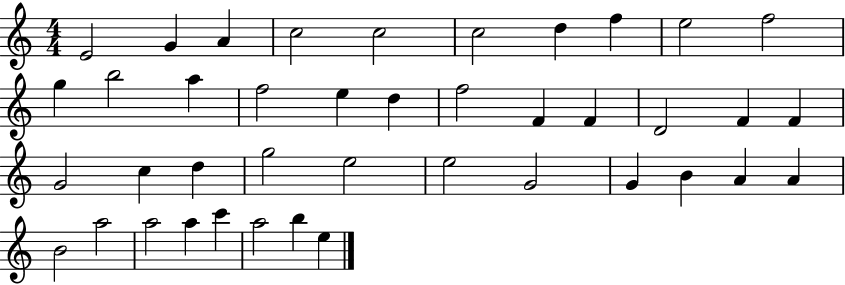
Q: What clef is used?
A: treble